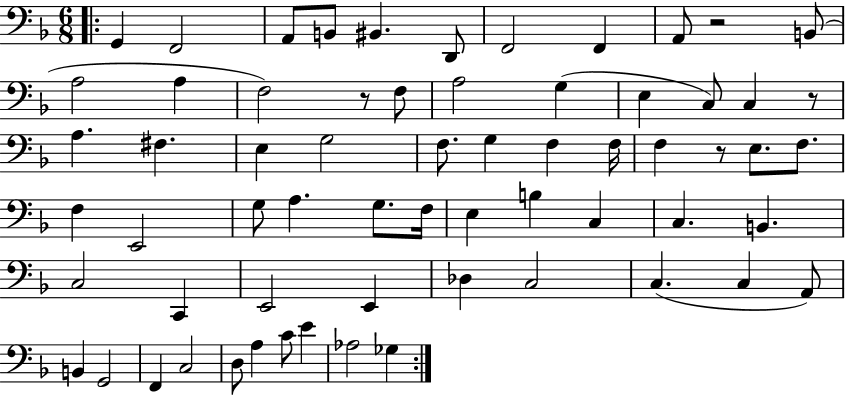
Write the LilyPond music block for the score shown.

{
  \clef bass
  \numericTimeSignature
  \time 6/8
  \key f \major
  \repeat volta 2 { \bar ".|:" g,4 f,2 | a,8 b,8 bis,4. d,8 | f,2 f,4 | a,8 r2 b,8( | \break a2 a4 | f2) r8 f8 | a2 g4( | e4 c8) c4 r8 | \break a4. fis4. | e4 g2 | f8. g4 f4 f16 | f4 r8 e8. f8. | \break f4 e,2 | g8 a4. g8. f16 | e4 b4 c4 | c4. b,4. | \break c2 c,4 | e,2 e,4 | des4 c2 | c4.( c4 a,8) | \break b,4 g,2 | f,4 c2 | d8 a4 c'8 e'4 | aes2 ges4 | \break }
}